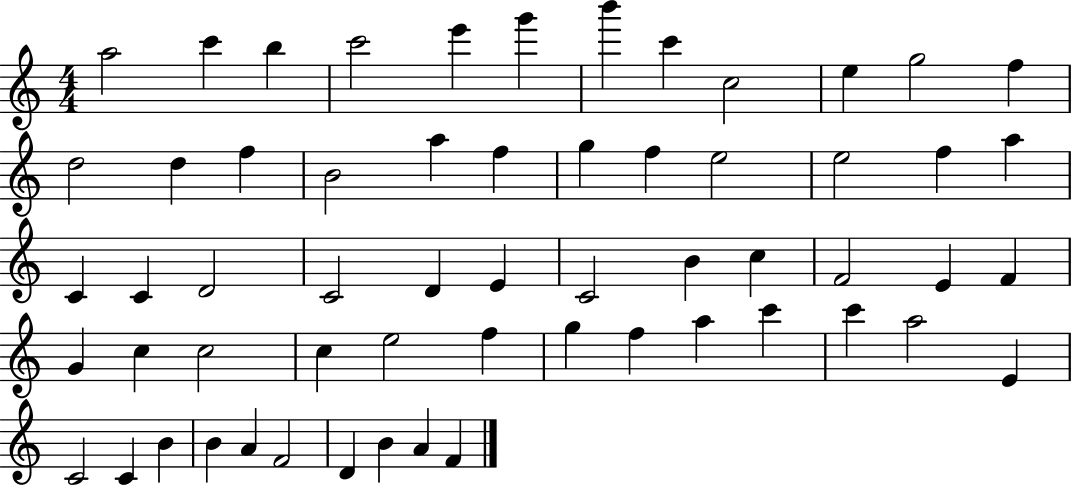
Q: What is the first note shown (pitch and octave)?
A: A5